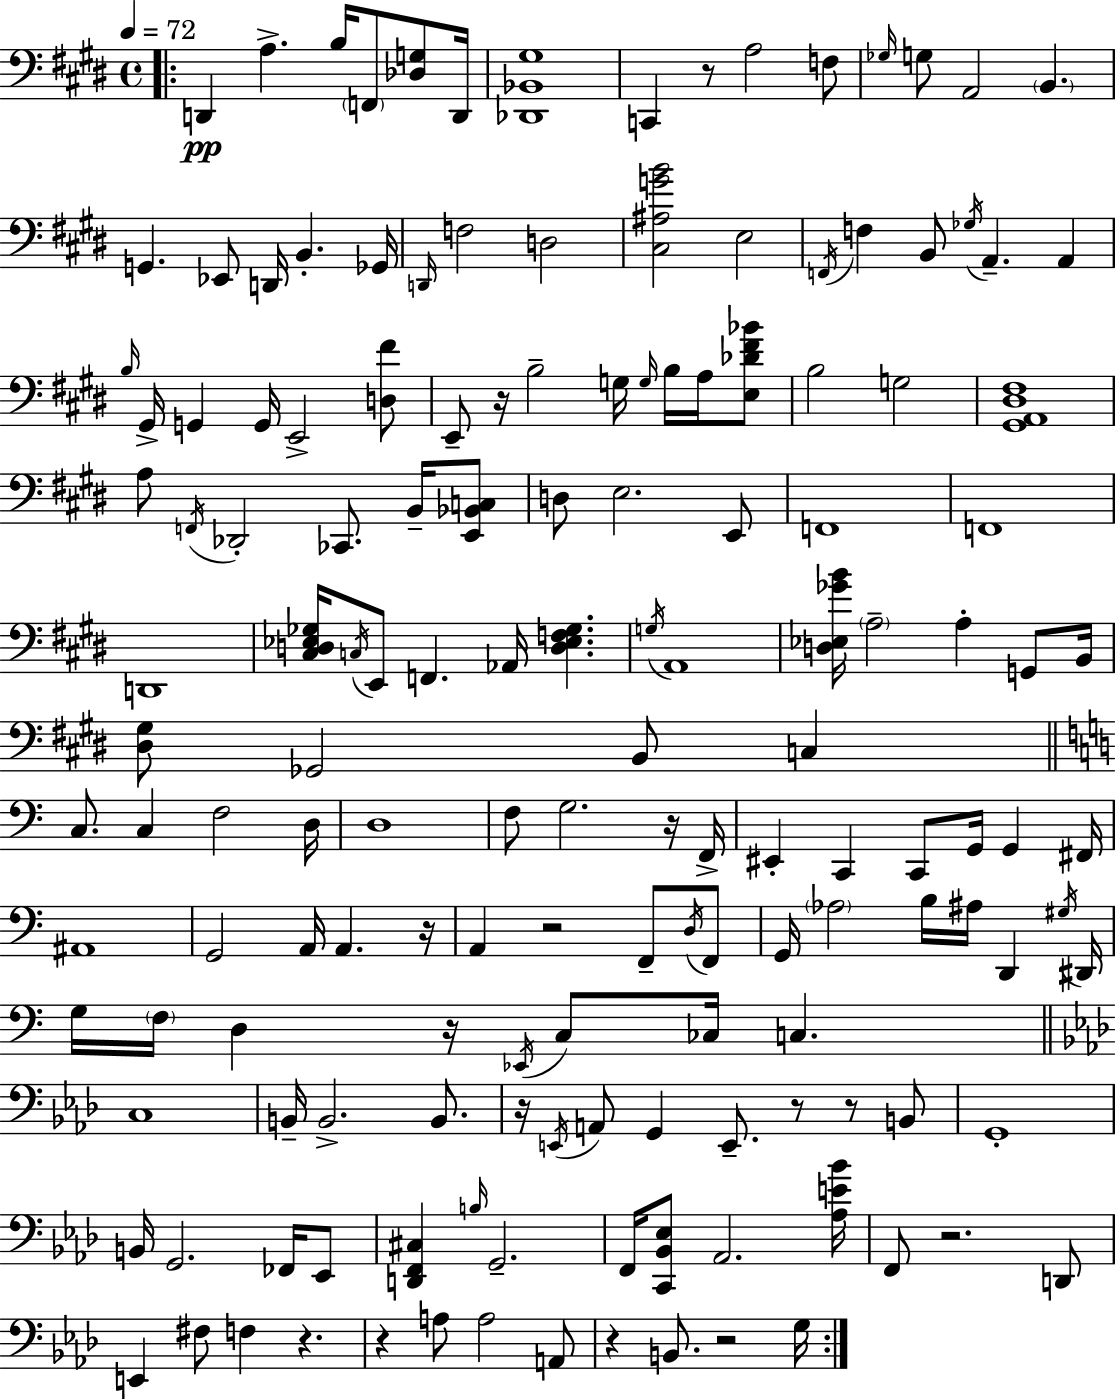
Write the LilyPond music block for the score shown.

{
  \clef bass
  \time 4/4
  \defaultTimeSignature
  \key e \major
  \tempo 4 = 72
  \repeat volta 2 { \bar ".|:" d,4\pp a4.-> b16 \parenthesize f,8 <des g>8 d,16 | <des, bes, gis>1 | c,4 r8 a2 f8 | \grace { ges16 } g8 a,2 \parenthesize b,4. | \break g,4. ees,8 d,16 b,4.-. ges,16 | \grace { d,16 } f2 d2 | <cis ais g' b'>2 e2 | \acciaccatura { f,16 } f4 b,8 \acciaccatura { ges16 } a,4.-- a,4 | \break \grace { b16 } gis,16-> g,4 g,16 e,2-> <d fis'>8 | e,8-- r16 b2-- g16 \grace { g16 } b16 a16 <e des' fis' bes'>8 | b2 g2 | <gis, a, dis fis>1 | \break a8 \acciaccatura { f,16 } des,2-. ces,8. b,16-- <e, bes, c>8 | d8 e2. e,8 | f,1 | f,1 | \break d,1 | <cis d ees ges>16 \acciaccatura { c16 } e,8 f,4. aes,16 <d ees f ges>4. | \acciaccatura { g16 } a,1 | <d ees ges' b'>16 \parenthesize a2-- a4-. g,8 b,16 | \break <dis gis>8 ges,2 b,8 c4 | \bar "||" \break \key c \major c8. c4 f2 d16 | d1 | f8 g2. r16 f,16-> | eis,4-. c,4 c,8 g,16 g,4 fis,16 | \break ais,1 | g,2 a,16 a,4. r16 | a,4 r2 f,8-- \acciaccatura { d16 } f,8 | g,16 \parenthesize aes2 b16 ais16 d,4 \acciaccatura { gis16 } dis,16 | \break g16 \parenthesize f16 d4 r16 \acciaccatura { ees,16 } c8 ces16 c4. | \bar "||" \break \key f \minor c1 | b,16-- b,2.-> b,8. | r16 \acciaccatura { e,16 } a,8 g,4 e,8.-- r8 r8 b,8 | g,1-. | \break b,16 g,2. fes,16 ees,8 | <d, f, cis>4 \grace { b16 } g,2.-- | f,16 <c, bes, ees>8 aes,2. <aes e' bes'>16 | f,8 r2. d,8 | \break e,4 fis8 f4 r4. | r4 a8 a2 a,8 | r4 b,8. r2 g16 | }
}